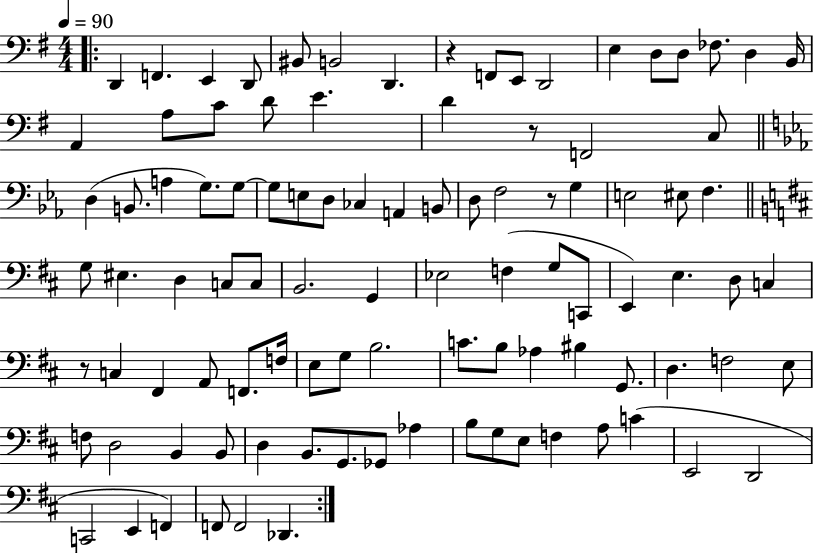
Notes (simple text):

D2/q F2/q. E2/q D2/e B#2/e B2/h D2/q. R/q F2/e E2/e D2/h E3/q D3/e D3/e Fb3/e. D3/q B2/s A2/q A3/e C4/e D4/e E4/q. D4/q R/e F2/h C3/e D3/q B2/e. A3/q G3/e. G3/e G3/e E3/e D3/e Cb3/q A2/q B2/e D3/e F3/h R/e G3/q E3/h E#3/e F3/q. G3/e E#3/q. D3/q C3/e C3/e B2/h. G2/q Eb3/h F3/q G3/e C2/e E2/q E3/q. D3/e C3/q R/e C3/q F#2/q A2/e F2/e. F3/s E3/e G3/e B3/h. C4/e. B3/e Ab3/q B#3/q G2/e. D3/q. F3/h E3/e F3/e D3/h B2/q B2/e D3/q B2/e. G2/e. Gb2/e Ab3/q B3/e G3/e E3/e F3/q A3/e C4/q E2/h D2/h C2/h E2/q F2/q F2/e F2/h Db2/q.